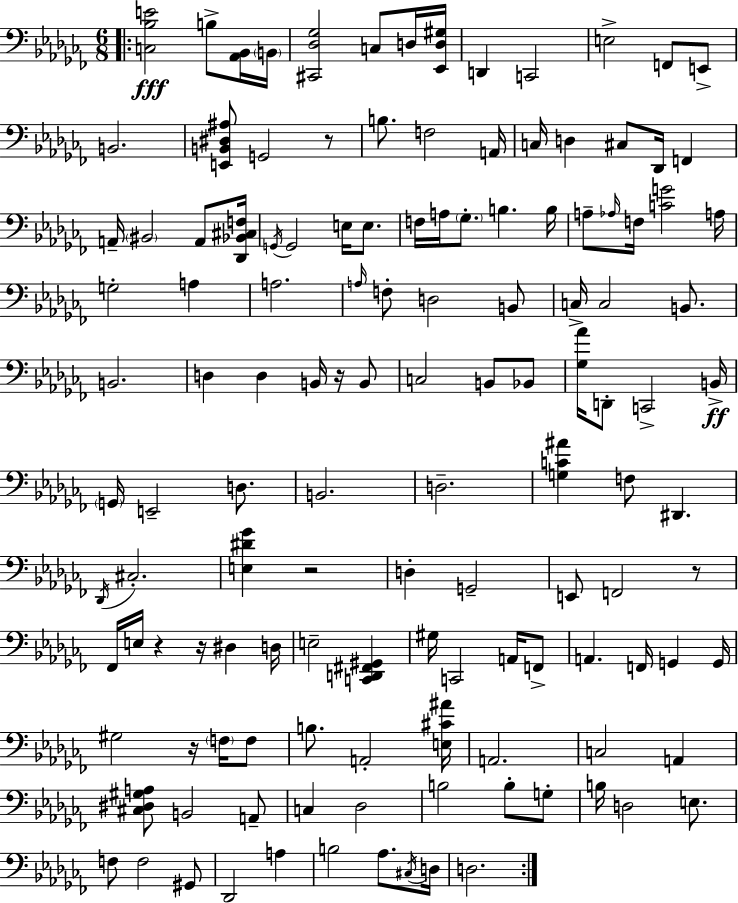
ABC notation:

X:1
T:
M:6/8
L:1/8
K:Abm clef=bass
|: !fff![=C,B,=E]4 !accent!=B, [A,,_B,,]/2 =B,,/2 | [^C,,D,G,]4 =C, =D,/2 [E,,=D,^G,]/2 | =D,,2 =C,,4 | !accent!=E,4 =F,, !accent!=E,, |
=B,,6 | [=E,,=B,,^D,^A,] =G,,4 z | =B,3/2 =F,4 =A,,/2 | =C,/2 =D,2 ^C, _D,,/2 =F,,2 |
!tenuto!=A,,/2 ^B,,4 =A,, [D,,_B,,^C,=F,]/2 | {/=G,,/2} =G,,4 =E,/2 =E,3/2 | =F,/2 =A,/2 .G,3/2 =B,3 =B,/2 | !tenuto!=A, {_A,/2} =F,/2 [=C=G]4 =A,/2 |
.=G,4 =A,2 | =A,6 | {=A,/2} .=F, =D,4 =B,, | !accent!=C,/2 =C,4 =B,,3/2 |
=B,,6 | =D,2 =D,2 =B,,/2 z/2 =B,, | =C,4 =B,, _B,, | [G,A]/2 .=D,, !accent!=C,,4 !ff!!accent!=B,,/2 |
=G,,/2 !tenuto!=E,,4 =D,3/2 | =B,,6 | !tenuto!=D,6 | [=G,=C^A]2 =F, ^D,,3 |
{/D,,/2} .^C,6 | [=E,^DG]2 z4 | .=D,2 !tenuto!=G,,4 | =E,, =F,,4 z |
F,,/2 =E,/2 z2 z/2 ^D,2 =D,/2 | !tenuto!=E,4 [=C,,=D,,^F,,^G,,]2 | ^G,/2 =C,,4 =A,,/2 !accent!=F,, | =A,,3 =F,,/2 =G,,2 =G,,/2 |
^G,4 z/2 =F,/2 =F, | =B,3/2 .=A,,4 [=E,^C^A]/2 | =A,,6 | =C,4 =A,,2 |
[^C,^D,^G,=A,] =B,,4 !tenuto!=A,, | =C,2 D,4 | =B,4 .=B, .=G, | =B,/2 =D,4 =E,3/2 |
=F, =F,4 ^G,, | D,,4 =A,2 | =B,4 A,3/2 {/^C,/2} =D,/2 | =D,6 :|